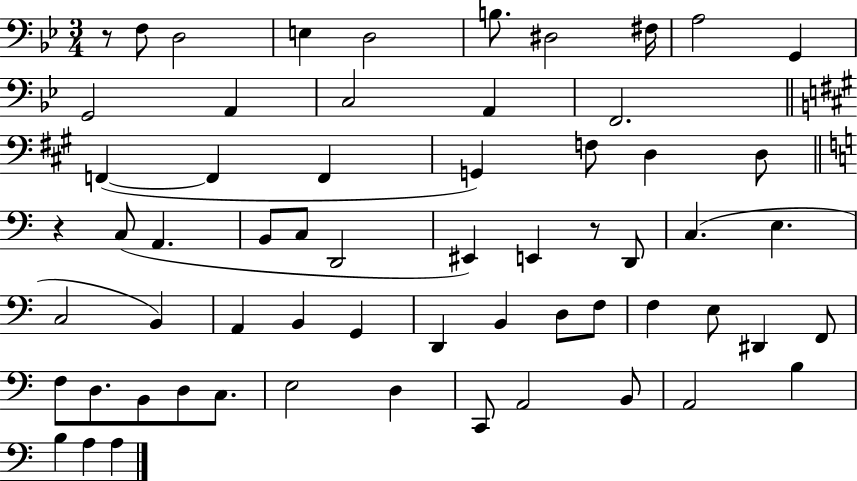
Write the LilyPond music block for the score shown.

{
  \clef bass
  \numericTimeSignature
  \time 3/4
  \key bes \major
  r8 f8 d2 | e4 d2 | b8. dis2 fis16 | a2 g,4 | \break g,2 a,4 | c2 a,4 | f,2. | \bar "||" \break \key a \major f,4~( f,4 f,4 | g,4) f8 d4 d8 | \bar "||" \break \key c \major r4 c8( a,4. | b,8 c8 d,2 | eis,4) e,4 r8 d,8 | c4.( e4. | \break c2 b,4) | a,4 b,4 g,4 | d,4 b,4 d8 f8 | f4 e8 dis,4 f,8 | \break f8 d8. b,8 d8 c8. | e2 d4 | c,8 a,2 b,8 | a,2 b4 | \break b4 a4 a4 | \bar "|."
}